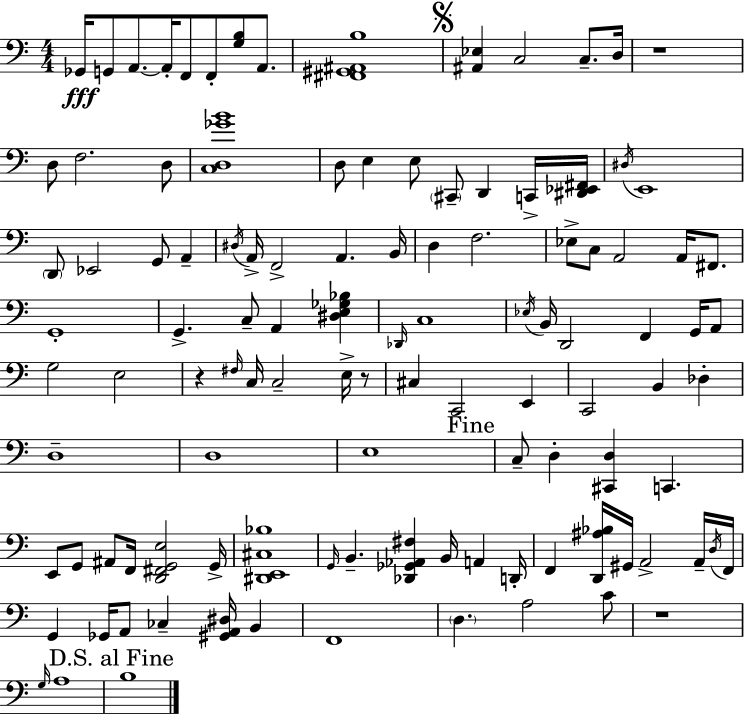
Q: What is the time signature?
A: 4/4